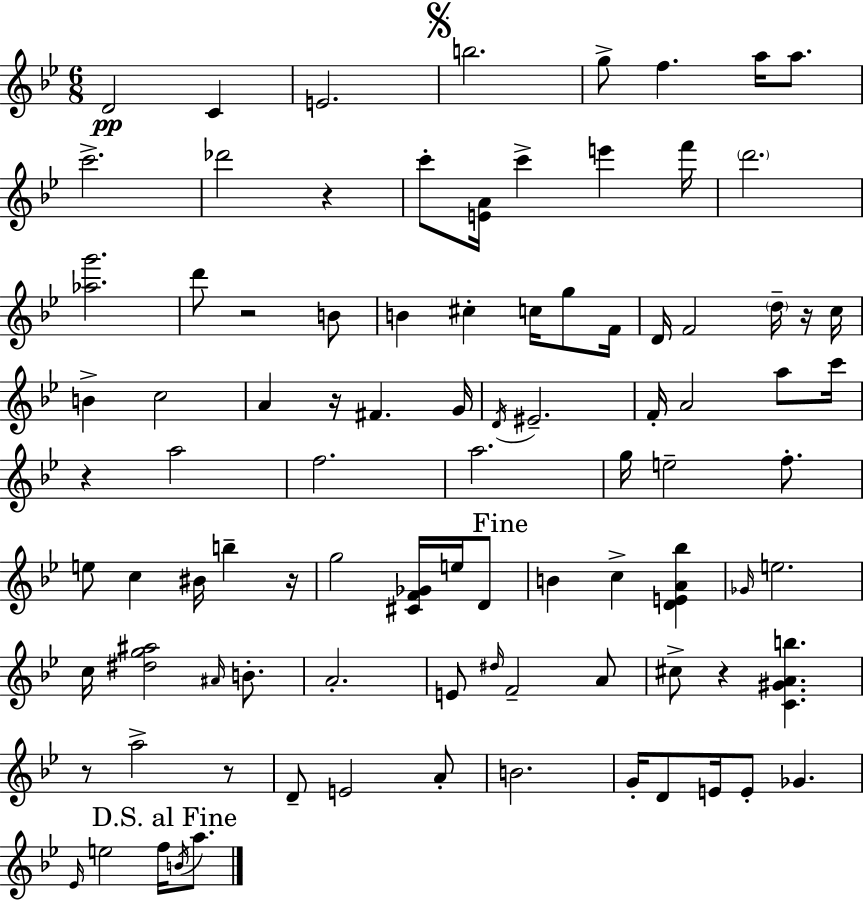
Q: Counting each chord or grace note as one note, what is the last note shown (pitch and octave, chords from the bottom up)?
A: A5